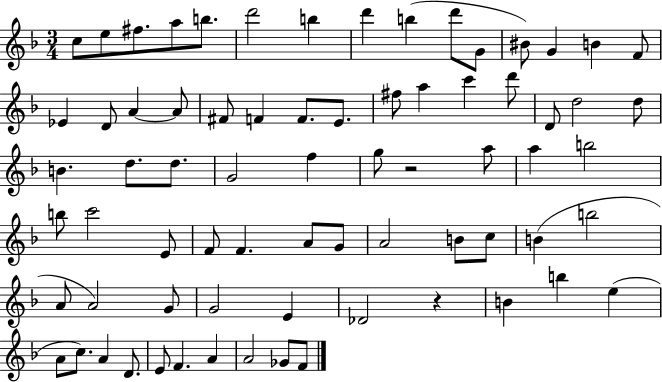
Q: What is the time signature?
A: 3/4